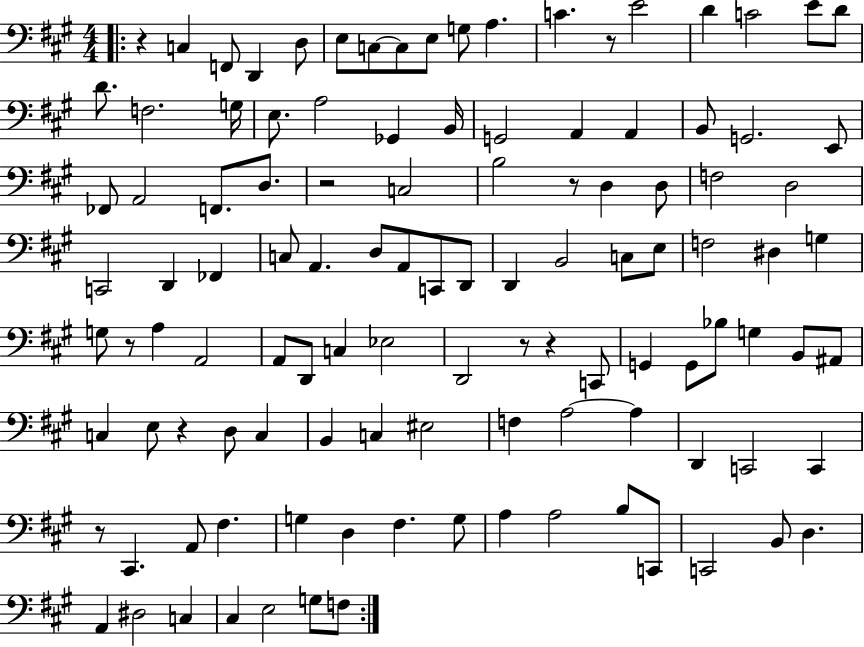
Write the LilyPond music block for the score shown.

{
  \clef bass
  \numericTimeSignature
  \time 4/4
  \key a \major
  \repeat volta 2 { \bar ".|:" r4 c4 f,8 d,4 d8 | e8 c8~ c8 e8 g8 a4. | c'4. r8 e'2 | d'4 c'2 e'8 d'8 | \break d'8. f2. g16 | e8. a2 ges,4 b,16 | g,2 a,4 a,4 | b,8 g,2. e,8 | \break fes,8 a,2 f,8. d8. | r2 c2 | b2 r8 d4 d8 | f2 d2 | \break c,2 d,4 fes,4 | c8 a,4. d8 a,8 c,8 d,8 | d,4 b,2 c8 e8 | f2 dis4 g4 | \break g8 r8 a4 a,2 | a,8 d,8 c4 ees2 | d,2 r8 r4 c,8 | g,4 g,8 bes8 g4 b,8 ais,8 | \break c4 e8 r4 d8 c4 | b,4 c4 eis2 | f4 a2~ a4 | d,4 c,2 c,4 | \break r8 cis,4. a,8 fis4. | g4 d4 fis4. g8 | a4 a2 b8 c,8 | c,2 b,8 d4. | \break a,4 dis2 c4 | cis4 e2 g8 f8 | }
}